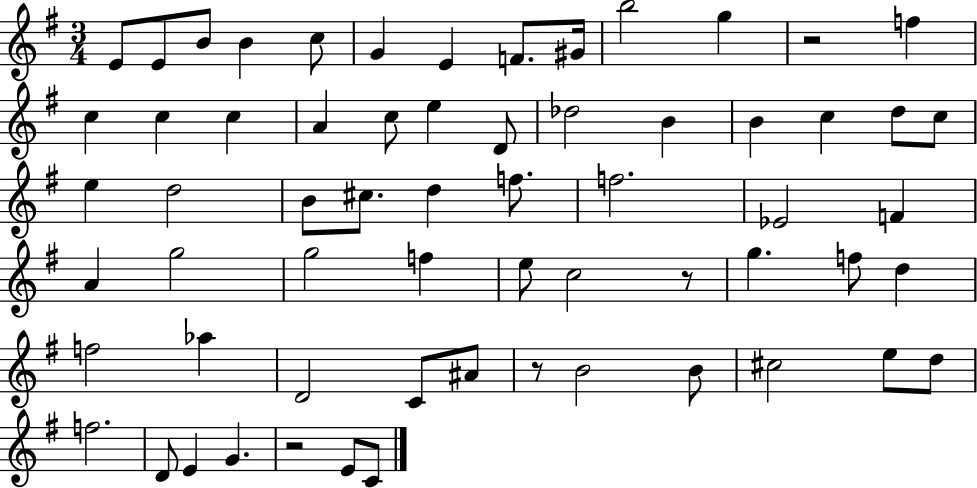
E4/e E4/e B4/e B4/q C5/e G4/q E4/q F4/e. G#4/s B5/h G5/q R/h F5/q C5/q C5/q C5/q A4/q C5/e E5/q D4/e Db5/h B4/q B4/q C5/q D5/e C5/e E5/q D5/h B4/e C#5/e. D5/q F5/e. F5/h. Eb4/h F4/q A4/q G5/h G5/h F5/q E5/e C5/h R/e G5/q. F5/e D5/q F5/h Ab5/q D4/h C4/e A#4/e R/e B4/h B4/e C#5/h E5/e D5/e F5/h. D4/e E4/q G4/q. R/h E4/e C4/e